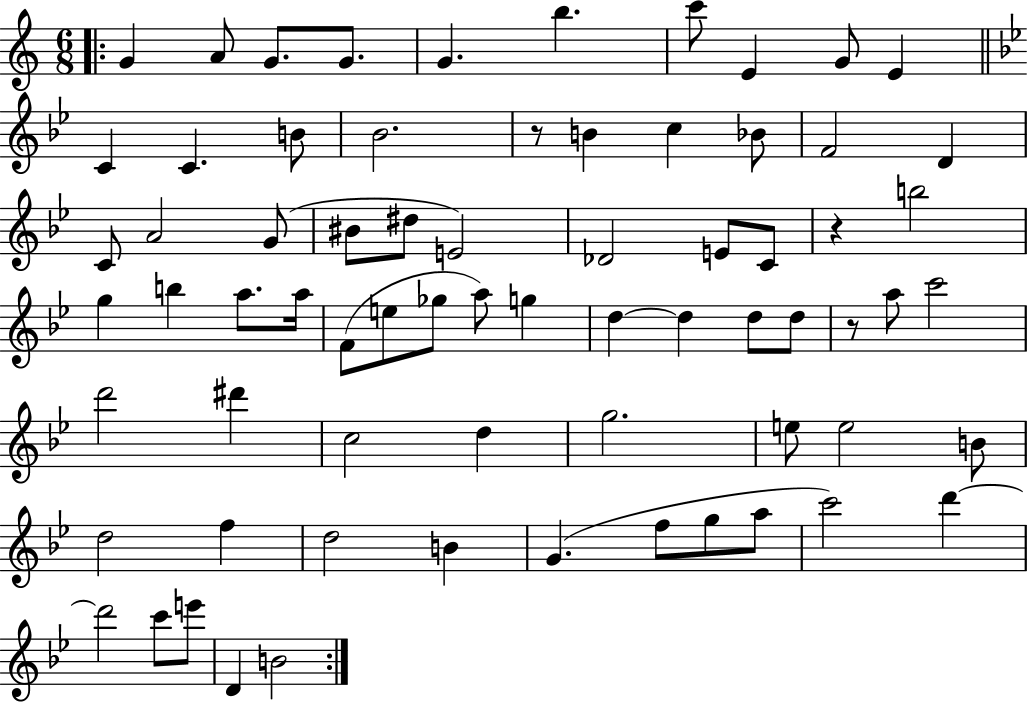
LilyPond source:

{
  \clef treble
  \numericTimeSignature
  \time 6/8
  \key c \major
  \repeat volta 2 { \bar ".|:" g'4 a'8 g'8. g'8. | g'4. b''4. | c'''8 e'4 g'8 e'4 | \bar "||" \break \key bes \major c'4 c'4. b'8 | bes'2. | r8 b'4 c''4 bes'8 | f'2 d'4 | \break c'8 a'2 g'8( | bis'8 dis''8 e'2) | des'2 e'8 c'8 | r4 b''2 | \break g''4 b''4 a''8. a''16 | f'8( e''8 ges''8 a''8) g''4 | d''4~ d''4 d''8 d''8 | r8 a''8 c'''2 | \break d'''2 dis'''4 | c''2 d''4 | g''2. | e''8 e''2 b'8 | \break d''2 f''4 | d''2 b'4 | g'4.( f''8 g''8 a''8 | c'''2) d'''4~ | \break d'''2 c'''8 e'''8 | d'4 b'2 | }
}